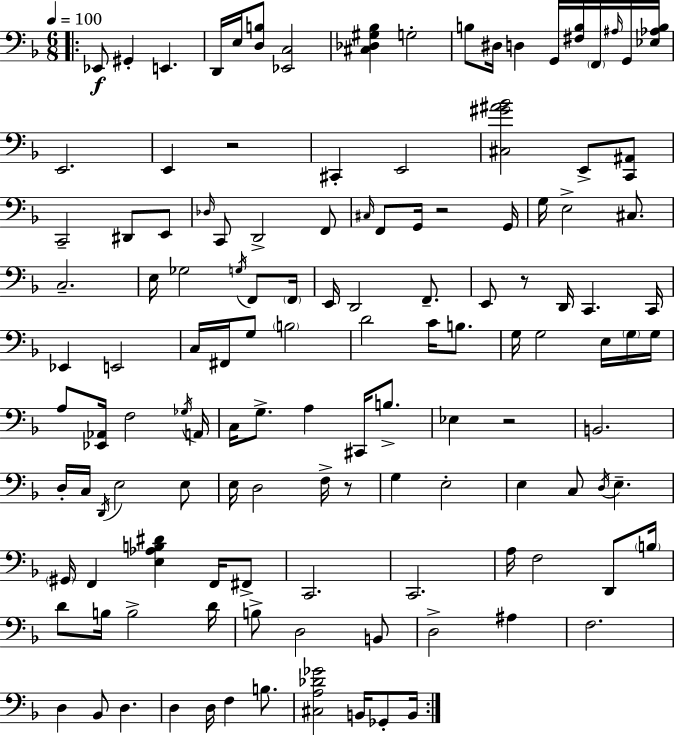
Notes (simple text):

Eb2/e G#2/q E2/q. D2/s E3/s [D3,B3]/e [Eb2,C3]/h [C#3,Db3,G#3,Bb3]/q G3/h B3/e D#3/s D3/q G2/s [F#3,B3]/s F2/s {A#3/s} G2/s [Eb3,Ab3,B3]/s E2/h. E2/q R/h C#2/q E2/h [C#3,G#4,A#4,Bb4]/h E2/e [C2,A#2]/e C2/h D#2/e E2/e {Db3/s} C2/e D2/h F2/e {C#3/s} F2/e G2/s R/h G2/s G3/s E3/h C#3/e. C3/h. E3/s Gb3/h {G3/s} F2/e F2/s E2/s D2/h F2/e. E2/e R/e D2/s C2/q. C2/s Eb2/q E2/h C3/s F#2/s G3/e B3/h D4/h C4/s B3/e. G3/s G3/h E3/s G3/s G3/s A3/e [Eb2,Ab2]/s F3/h {Gb3/s} A2/s C3/s G3/e. A3/q C#2/s B3/e. Eb3/q R/h B2/h. D3/s C3/s {D2/s} E3/h E3/e E3/s D3/h F3/s R/e G3/q E3/h E3/q C3/e {D3/s} E3/q. G#2/s F2/q [E3,Ab3,B3,D#4]/q F2/s F#2/e C2/h. C2/h. A3/s F3/h D2/e B3/s D4/e B3/s B3/h D4/s B3/e D3/h B2/e D3/h A#3/q F3/h. D3/q Bb2/e D3/q. D3/q D3/s F3/q B3/e. [C#3,A3,Db4,Gb4]/h B2/s Gb2/e B2/s